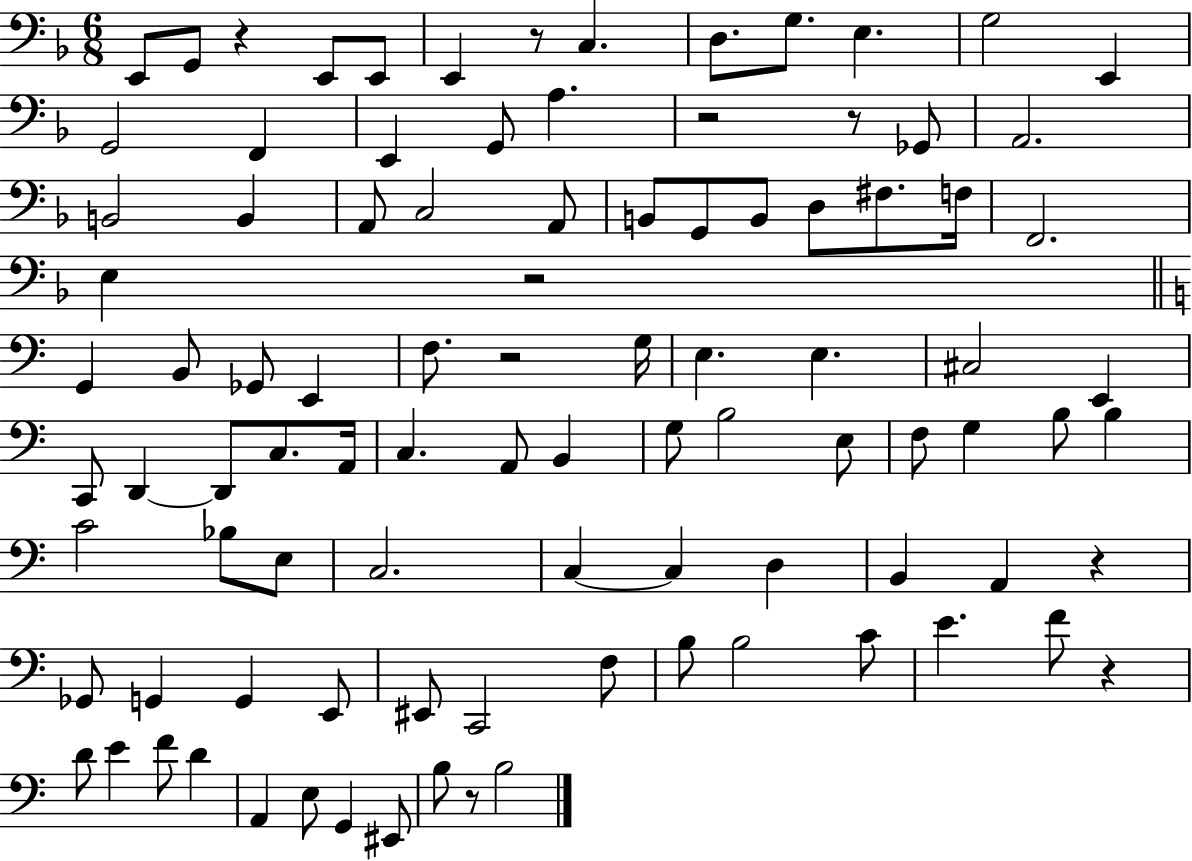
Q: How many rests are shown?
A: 9